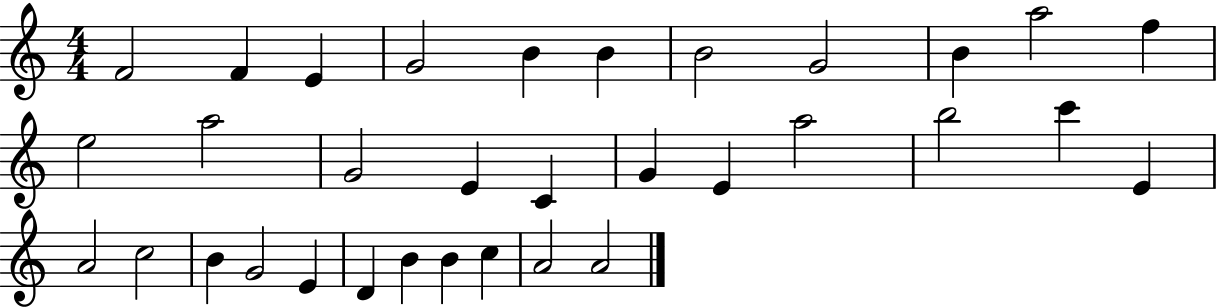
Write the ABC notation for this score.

X:1
T:
M:4/4
L:1/8
K:C
F4 F2 E2 | G4 B2 B2 | B4 G4 | B2 a4 f2 |
e4 a4 | G4 E2 C2 | G2 E2 a4 | b4 c'2 E2 |
A4 c4 | B2 G4 E2 | D2 B2 B2 c2 | A4 A4 |]